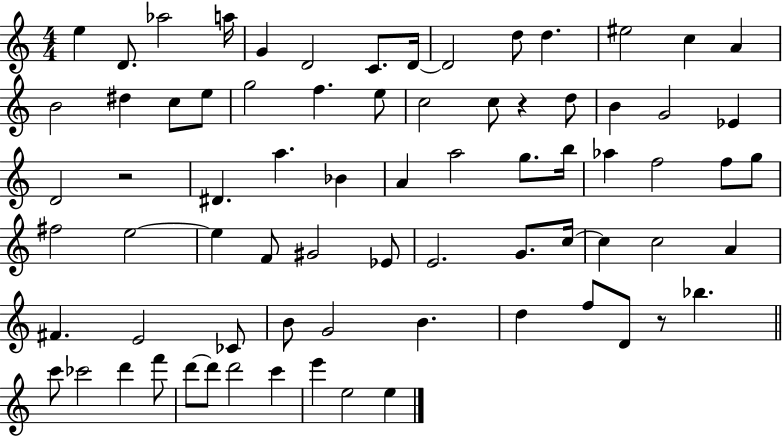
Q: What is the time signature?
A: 4/4